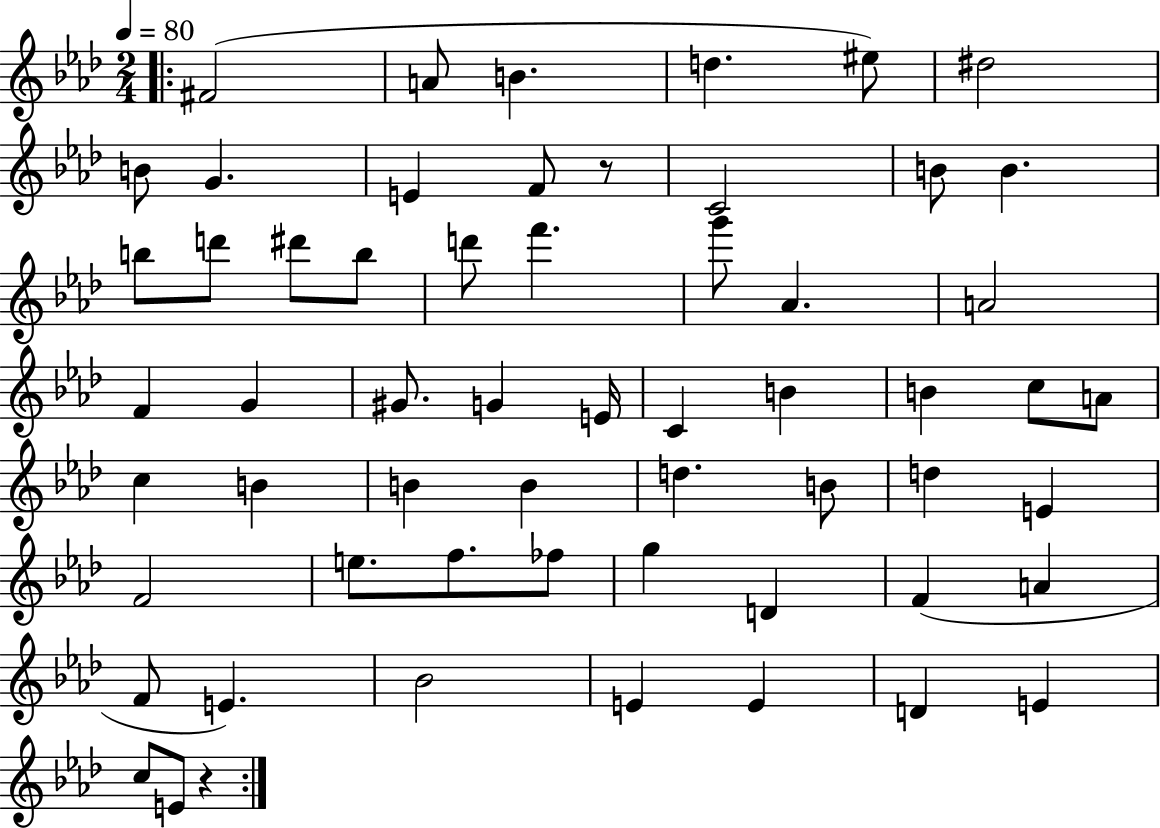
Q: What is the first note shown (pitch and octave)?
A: F#4